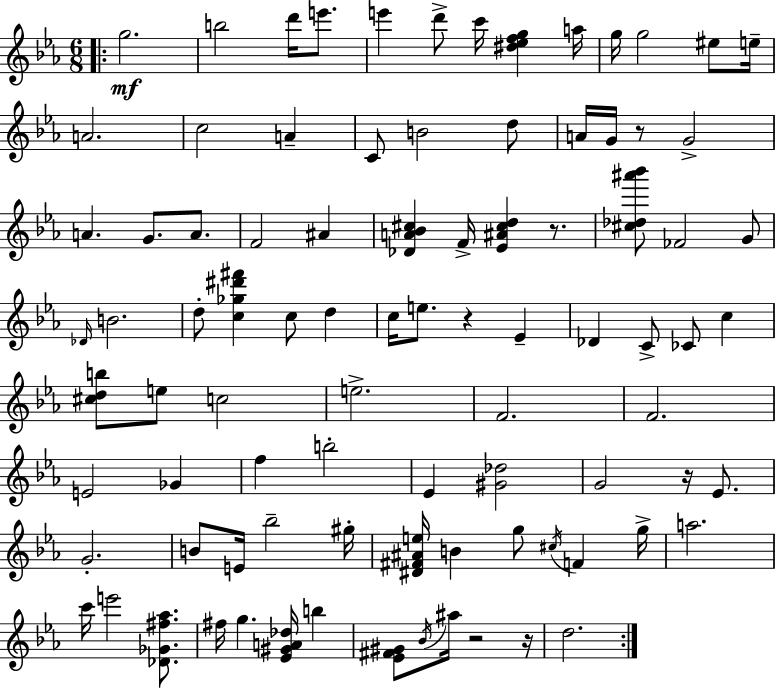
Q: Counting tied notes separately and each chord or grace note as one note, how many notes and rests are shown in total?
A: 89